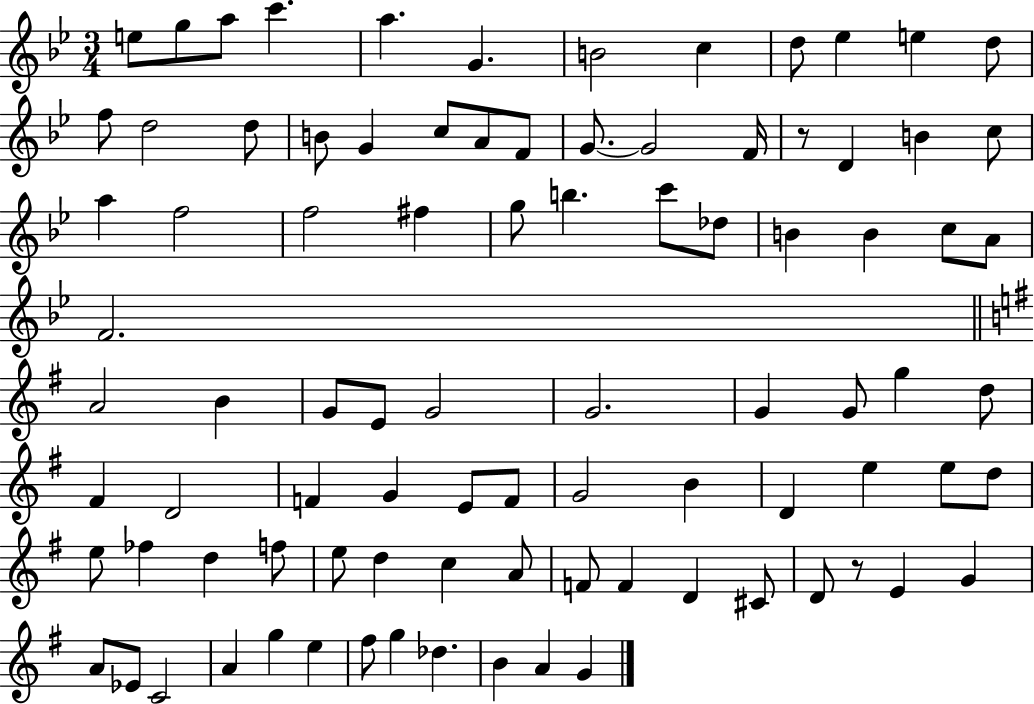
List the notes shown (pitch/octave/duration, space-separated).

E5/e G5/e A5/e C6/q. A5/q. G4/q. B4/h C5/q D5/e Eb5/q E5/q D5/e F5/e D5/h D5/e B4/e G4/q C5/e A4/e F4/e G4/e. G4/h F4/s R/e D4/q B4/q C5/e A5/q F5/h F5/h F#5/q G5/e B5/q. C6/e Db5/e B4/q B4/q C5/e A4/e F4/h. A4/h B4/q G4/e E4/e G4/h G4/h. G4/q G4/e G5/q D5/e F#4/q D4/h F4/q G4/q E4/e F4/e G4/h B4/q D4/q E5/q E5/e D5/e E5/e Fb5/q D5/q F5/e E5/e D5/q C5/q A4/e F4/e F4/q D4/q C#4/e D4/e R/e E4/q G4/q A4/e Eb4/e C4/h A4/q G5/q E5/q F#5/e G5/q Db5/q. B4/q A4/q G4/q